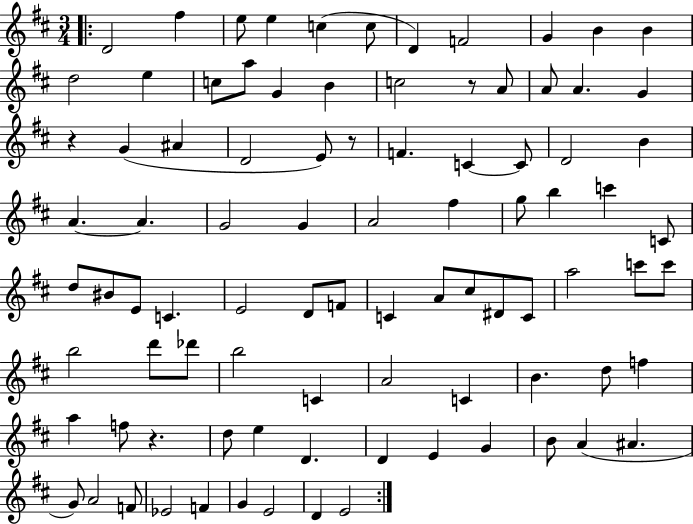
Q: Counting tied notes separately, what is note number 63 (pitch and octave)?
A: C4